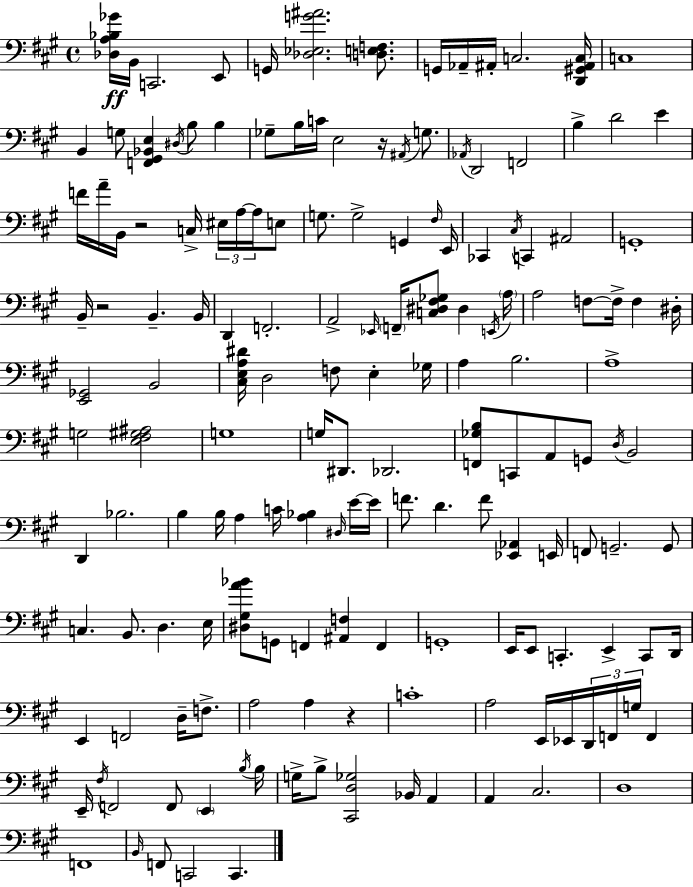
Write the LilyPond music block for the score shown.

{
  \clef bass
  \time 4/4
  \defaultTimeSignature
  \key a \major
  <des a bes ges'>16\ff b,16 c,2. e,8 | g,16 <des ees g' ais'>2. <d e f>8. | g,16 aes,16-- ais,16-. c2. <d, gis, ais, c>16 | c1 | \break b,4 g8 <f, gis, bes, e>4 \acciaccatura { dis16 } b8 b4 | ges8-- b16 c'16 e2 r16 \acciaccatura { ais,16 } g8. | \acciaccatura { aes,16 } d,2 f,2 | b4-> d'2 e'4 | \break f'16 a'16-- b,16 r2 c16-> \tuplet 3/2 { eis16 a16~ a16 } e8 | g8. g2-> g,4 \grace { fis16 } e,16 | ces,4 \acciaccatura { cis16 } c,4 ais,2 | g,1-. | \break b,16-- r2 b,4.-- b,16 | d,4 f,2.-. | a,2-> \grace { ees,16 } \parenthesize f,16-- <c dis fis ges>8 dis4 \acciaccatura { e,16 } \parenthesize a16 | a2 f8~ f16-> f4 dis16-. | \break <e, ges,>2 b,2 | <cis e a dis'>16 d2 f8 e4-. ges16 | a4 b2. | a1-> | \break g2 <e fis gis ais>2 | g1 | g16 dis,8. des,2. | <f, ges b>8 c,8 a,8 g,8 \acciaccatura { d16 } b,2 | \break d,4 bes2. | b4 b16 a4 c'16 <a bes>4 \grace { dis16 } e'16~ e'16 | f'8. d'4. f'8 <ees, aes,>4 e,16 | f,8 g,2.-- g,8 | \break c4. b,8. d4. e16 | <dis gis a' bes'>8 g,8 f,4 <ais, f>4 f,4 | g,1-. | e,16 e,8 c,4.-. e,4-> c,8 d,16 | \break e,4 f,2 d16-- f8.-> | a2 a4 r4 | c'1-. | a2 e,16 ees,16 \tuplet 3/2 { d,16 f,16 g16 } f,4 | \break e,16-- \acciaccatura { fis16 } f,2 f,8 \parenthesize e,4 \acciaccatura { b16 } b16 | g16-> b8-> <cis, d ges>2 bes,16 a,4 | a,4 cis2. | d1 | \break f,1 | \grace { b,16 } f,8 c,2 c,4. | \bar "|."
}